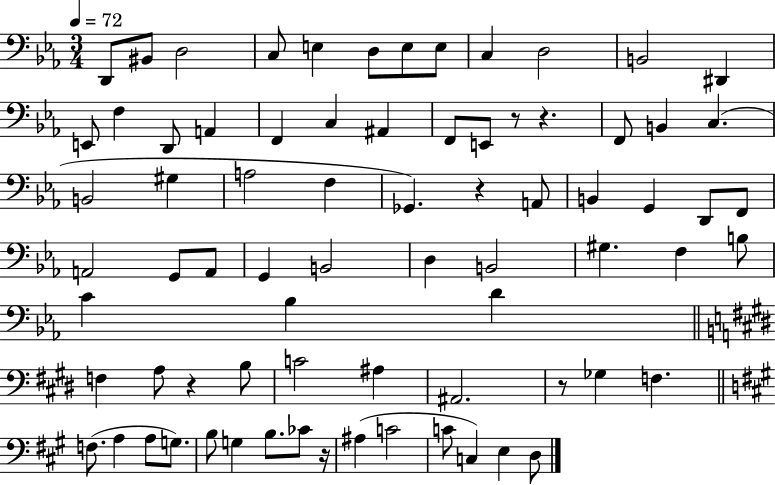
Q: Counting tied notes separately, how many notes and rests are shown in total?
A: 75